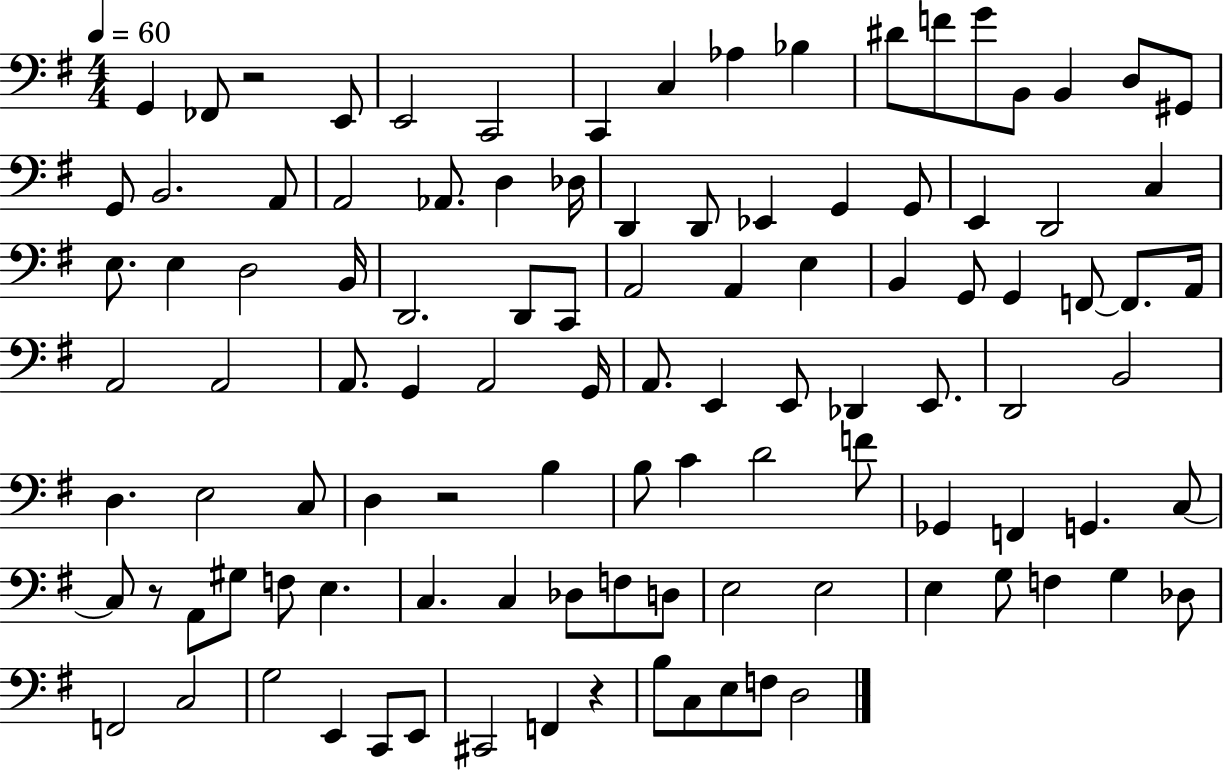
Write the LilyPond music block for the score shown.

{
  \clef bass
  \numericTimeSignature
  \time 4/4
  \key g \major
  \tempo 4 = 60
  g,4 fes,8 r2 e,8 | e,2 c,2 | c,4 c4 aes4 bes4 | dis'8 f'8 g'8 b,8 b,4 d8 gis,8 | \break g,8 b,2. a,8 | a,2 aes,8. d4 des16 | d,4 d,8 ees,4 g,4 g,8 | e,4 d,2 c4 | \break e8. e4 d2 b,16 | d,2. d,8 c,8 | a,2 a,4 e4 | b,4 g,8 g,4 f,8~ f,8. a,16 | \break a,2 a,2 | a,8. g,4 a,2 g,16 | a,8. e,4 e,8 des,4 e,8. | d,2 b,2 | \break d4. e2 c8 | d4 r2 b4 | b8 c'4 d'2 f'8 | ges,4 f,4 g,4. c8~ | \break c8 r8 a,8 gis8 f8 e4. | c4. c4 des8 f8 d8 | e2 e2 | e4 g8 f4 g4 des8 | \break f,2 c2 | g2 e,4 c,8 e,8 | cis,2 f,4 r4 | b8 c8 e8 f8 d2 | \break \bar "|."
}